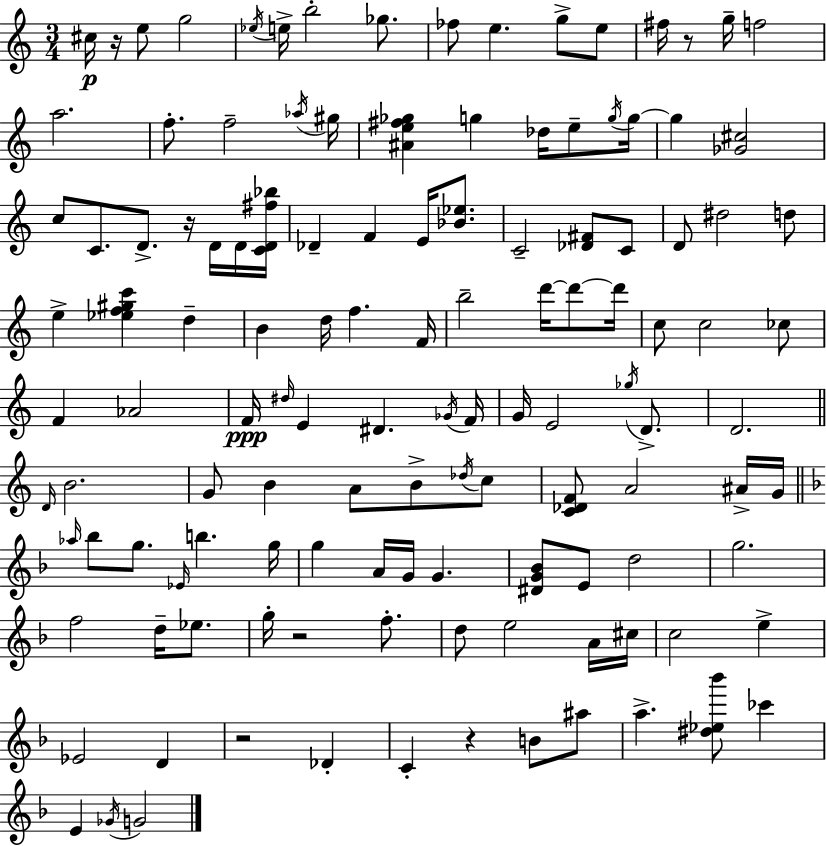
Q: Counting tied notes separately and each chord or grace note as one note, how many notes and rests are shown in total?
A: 125